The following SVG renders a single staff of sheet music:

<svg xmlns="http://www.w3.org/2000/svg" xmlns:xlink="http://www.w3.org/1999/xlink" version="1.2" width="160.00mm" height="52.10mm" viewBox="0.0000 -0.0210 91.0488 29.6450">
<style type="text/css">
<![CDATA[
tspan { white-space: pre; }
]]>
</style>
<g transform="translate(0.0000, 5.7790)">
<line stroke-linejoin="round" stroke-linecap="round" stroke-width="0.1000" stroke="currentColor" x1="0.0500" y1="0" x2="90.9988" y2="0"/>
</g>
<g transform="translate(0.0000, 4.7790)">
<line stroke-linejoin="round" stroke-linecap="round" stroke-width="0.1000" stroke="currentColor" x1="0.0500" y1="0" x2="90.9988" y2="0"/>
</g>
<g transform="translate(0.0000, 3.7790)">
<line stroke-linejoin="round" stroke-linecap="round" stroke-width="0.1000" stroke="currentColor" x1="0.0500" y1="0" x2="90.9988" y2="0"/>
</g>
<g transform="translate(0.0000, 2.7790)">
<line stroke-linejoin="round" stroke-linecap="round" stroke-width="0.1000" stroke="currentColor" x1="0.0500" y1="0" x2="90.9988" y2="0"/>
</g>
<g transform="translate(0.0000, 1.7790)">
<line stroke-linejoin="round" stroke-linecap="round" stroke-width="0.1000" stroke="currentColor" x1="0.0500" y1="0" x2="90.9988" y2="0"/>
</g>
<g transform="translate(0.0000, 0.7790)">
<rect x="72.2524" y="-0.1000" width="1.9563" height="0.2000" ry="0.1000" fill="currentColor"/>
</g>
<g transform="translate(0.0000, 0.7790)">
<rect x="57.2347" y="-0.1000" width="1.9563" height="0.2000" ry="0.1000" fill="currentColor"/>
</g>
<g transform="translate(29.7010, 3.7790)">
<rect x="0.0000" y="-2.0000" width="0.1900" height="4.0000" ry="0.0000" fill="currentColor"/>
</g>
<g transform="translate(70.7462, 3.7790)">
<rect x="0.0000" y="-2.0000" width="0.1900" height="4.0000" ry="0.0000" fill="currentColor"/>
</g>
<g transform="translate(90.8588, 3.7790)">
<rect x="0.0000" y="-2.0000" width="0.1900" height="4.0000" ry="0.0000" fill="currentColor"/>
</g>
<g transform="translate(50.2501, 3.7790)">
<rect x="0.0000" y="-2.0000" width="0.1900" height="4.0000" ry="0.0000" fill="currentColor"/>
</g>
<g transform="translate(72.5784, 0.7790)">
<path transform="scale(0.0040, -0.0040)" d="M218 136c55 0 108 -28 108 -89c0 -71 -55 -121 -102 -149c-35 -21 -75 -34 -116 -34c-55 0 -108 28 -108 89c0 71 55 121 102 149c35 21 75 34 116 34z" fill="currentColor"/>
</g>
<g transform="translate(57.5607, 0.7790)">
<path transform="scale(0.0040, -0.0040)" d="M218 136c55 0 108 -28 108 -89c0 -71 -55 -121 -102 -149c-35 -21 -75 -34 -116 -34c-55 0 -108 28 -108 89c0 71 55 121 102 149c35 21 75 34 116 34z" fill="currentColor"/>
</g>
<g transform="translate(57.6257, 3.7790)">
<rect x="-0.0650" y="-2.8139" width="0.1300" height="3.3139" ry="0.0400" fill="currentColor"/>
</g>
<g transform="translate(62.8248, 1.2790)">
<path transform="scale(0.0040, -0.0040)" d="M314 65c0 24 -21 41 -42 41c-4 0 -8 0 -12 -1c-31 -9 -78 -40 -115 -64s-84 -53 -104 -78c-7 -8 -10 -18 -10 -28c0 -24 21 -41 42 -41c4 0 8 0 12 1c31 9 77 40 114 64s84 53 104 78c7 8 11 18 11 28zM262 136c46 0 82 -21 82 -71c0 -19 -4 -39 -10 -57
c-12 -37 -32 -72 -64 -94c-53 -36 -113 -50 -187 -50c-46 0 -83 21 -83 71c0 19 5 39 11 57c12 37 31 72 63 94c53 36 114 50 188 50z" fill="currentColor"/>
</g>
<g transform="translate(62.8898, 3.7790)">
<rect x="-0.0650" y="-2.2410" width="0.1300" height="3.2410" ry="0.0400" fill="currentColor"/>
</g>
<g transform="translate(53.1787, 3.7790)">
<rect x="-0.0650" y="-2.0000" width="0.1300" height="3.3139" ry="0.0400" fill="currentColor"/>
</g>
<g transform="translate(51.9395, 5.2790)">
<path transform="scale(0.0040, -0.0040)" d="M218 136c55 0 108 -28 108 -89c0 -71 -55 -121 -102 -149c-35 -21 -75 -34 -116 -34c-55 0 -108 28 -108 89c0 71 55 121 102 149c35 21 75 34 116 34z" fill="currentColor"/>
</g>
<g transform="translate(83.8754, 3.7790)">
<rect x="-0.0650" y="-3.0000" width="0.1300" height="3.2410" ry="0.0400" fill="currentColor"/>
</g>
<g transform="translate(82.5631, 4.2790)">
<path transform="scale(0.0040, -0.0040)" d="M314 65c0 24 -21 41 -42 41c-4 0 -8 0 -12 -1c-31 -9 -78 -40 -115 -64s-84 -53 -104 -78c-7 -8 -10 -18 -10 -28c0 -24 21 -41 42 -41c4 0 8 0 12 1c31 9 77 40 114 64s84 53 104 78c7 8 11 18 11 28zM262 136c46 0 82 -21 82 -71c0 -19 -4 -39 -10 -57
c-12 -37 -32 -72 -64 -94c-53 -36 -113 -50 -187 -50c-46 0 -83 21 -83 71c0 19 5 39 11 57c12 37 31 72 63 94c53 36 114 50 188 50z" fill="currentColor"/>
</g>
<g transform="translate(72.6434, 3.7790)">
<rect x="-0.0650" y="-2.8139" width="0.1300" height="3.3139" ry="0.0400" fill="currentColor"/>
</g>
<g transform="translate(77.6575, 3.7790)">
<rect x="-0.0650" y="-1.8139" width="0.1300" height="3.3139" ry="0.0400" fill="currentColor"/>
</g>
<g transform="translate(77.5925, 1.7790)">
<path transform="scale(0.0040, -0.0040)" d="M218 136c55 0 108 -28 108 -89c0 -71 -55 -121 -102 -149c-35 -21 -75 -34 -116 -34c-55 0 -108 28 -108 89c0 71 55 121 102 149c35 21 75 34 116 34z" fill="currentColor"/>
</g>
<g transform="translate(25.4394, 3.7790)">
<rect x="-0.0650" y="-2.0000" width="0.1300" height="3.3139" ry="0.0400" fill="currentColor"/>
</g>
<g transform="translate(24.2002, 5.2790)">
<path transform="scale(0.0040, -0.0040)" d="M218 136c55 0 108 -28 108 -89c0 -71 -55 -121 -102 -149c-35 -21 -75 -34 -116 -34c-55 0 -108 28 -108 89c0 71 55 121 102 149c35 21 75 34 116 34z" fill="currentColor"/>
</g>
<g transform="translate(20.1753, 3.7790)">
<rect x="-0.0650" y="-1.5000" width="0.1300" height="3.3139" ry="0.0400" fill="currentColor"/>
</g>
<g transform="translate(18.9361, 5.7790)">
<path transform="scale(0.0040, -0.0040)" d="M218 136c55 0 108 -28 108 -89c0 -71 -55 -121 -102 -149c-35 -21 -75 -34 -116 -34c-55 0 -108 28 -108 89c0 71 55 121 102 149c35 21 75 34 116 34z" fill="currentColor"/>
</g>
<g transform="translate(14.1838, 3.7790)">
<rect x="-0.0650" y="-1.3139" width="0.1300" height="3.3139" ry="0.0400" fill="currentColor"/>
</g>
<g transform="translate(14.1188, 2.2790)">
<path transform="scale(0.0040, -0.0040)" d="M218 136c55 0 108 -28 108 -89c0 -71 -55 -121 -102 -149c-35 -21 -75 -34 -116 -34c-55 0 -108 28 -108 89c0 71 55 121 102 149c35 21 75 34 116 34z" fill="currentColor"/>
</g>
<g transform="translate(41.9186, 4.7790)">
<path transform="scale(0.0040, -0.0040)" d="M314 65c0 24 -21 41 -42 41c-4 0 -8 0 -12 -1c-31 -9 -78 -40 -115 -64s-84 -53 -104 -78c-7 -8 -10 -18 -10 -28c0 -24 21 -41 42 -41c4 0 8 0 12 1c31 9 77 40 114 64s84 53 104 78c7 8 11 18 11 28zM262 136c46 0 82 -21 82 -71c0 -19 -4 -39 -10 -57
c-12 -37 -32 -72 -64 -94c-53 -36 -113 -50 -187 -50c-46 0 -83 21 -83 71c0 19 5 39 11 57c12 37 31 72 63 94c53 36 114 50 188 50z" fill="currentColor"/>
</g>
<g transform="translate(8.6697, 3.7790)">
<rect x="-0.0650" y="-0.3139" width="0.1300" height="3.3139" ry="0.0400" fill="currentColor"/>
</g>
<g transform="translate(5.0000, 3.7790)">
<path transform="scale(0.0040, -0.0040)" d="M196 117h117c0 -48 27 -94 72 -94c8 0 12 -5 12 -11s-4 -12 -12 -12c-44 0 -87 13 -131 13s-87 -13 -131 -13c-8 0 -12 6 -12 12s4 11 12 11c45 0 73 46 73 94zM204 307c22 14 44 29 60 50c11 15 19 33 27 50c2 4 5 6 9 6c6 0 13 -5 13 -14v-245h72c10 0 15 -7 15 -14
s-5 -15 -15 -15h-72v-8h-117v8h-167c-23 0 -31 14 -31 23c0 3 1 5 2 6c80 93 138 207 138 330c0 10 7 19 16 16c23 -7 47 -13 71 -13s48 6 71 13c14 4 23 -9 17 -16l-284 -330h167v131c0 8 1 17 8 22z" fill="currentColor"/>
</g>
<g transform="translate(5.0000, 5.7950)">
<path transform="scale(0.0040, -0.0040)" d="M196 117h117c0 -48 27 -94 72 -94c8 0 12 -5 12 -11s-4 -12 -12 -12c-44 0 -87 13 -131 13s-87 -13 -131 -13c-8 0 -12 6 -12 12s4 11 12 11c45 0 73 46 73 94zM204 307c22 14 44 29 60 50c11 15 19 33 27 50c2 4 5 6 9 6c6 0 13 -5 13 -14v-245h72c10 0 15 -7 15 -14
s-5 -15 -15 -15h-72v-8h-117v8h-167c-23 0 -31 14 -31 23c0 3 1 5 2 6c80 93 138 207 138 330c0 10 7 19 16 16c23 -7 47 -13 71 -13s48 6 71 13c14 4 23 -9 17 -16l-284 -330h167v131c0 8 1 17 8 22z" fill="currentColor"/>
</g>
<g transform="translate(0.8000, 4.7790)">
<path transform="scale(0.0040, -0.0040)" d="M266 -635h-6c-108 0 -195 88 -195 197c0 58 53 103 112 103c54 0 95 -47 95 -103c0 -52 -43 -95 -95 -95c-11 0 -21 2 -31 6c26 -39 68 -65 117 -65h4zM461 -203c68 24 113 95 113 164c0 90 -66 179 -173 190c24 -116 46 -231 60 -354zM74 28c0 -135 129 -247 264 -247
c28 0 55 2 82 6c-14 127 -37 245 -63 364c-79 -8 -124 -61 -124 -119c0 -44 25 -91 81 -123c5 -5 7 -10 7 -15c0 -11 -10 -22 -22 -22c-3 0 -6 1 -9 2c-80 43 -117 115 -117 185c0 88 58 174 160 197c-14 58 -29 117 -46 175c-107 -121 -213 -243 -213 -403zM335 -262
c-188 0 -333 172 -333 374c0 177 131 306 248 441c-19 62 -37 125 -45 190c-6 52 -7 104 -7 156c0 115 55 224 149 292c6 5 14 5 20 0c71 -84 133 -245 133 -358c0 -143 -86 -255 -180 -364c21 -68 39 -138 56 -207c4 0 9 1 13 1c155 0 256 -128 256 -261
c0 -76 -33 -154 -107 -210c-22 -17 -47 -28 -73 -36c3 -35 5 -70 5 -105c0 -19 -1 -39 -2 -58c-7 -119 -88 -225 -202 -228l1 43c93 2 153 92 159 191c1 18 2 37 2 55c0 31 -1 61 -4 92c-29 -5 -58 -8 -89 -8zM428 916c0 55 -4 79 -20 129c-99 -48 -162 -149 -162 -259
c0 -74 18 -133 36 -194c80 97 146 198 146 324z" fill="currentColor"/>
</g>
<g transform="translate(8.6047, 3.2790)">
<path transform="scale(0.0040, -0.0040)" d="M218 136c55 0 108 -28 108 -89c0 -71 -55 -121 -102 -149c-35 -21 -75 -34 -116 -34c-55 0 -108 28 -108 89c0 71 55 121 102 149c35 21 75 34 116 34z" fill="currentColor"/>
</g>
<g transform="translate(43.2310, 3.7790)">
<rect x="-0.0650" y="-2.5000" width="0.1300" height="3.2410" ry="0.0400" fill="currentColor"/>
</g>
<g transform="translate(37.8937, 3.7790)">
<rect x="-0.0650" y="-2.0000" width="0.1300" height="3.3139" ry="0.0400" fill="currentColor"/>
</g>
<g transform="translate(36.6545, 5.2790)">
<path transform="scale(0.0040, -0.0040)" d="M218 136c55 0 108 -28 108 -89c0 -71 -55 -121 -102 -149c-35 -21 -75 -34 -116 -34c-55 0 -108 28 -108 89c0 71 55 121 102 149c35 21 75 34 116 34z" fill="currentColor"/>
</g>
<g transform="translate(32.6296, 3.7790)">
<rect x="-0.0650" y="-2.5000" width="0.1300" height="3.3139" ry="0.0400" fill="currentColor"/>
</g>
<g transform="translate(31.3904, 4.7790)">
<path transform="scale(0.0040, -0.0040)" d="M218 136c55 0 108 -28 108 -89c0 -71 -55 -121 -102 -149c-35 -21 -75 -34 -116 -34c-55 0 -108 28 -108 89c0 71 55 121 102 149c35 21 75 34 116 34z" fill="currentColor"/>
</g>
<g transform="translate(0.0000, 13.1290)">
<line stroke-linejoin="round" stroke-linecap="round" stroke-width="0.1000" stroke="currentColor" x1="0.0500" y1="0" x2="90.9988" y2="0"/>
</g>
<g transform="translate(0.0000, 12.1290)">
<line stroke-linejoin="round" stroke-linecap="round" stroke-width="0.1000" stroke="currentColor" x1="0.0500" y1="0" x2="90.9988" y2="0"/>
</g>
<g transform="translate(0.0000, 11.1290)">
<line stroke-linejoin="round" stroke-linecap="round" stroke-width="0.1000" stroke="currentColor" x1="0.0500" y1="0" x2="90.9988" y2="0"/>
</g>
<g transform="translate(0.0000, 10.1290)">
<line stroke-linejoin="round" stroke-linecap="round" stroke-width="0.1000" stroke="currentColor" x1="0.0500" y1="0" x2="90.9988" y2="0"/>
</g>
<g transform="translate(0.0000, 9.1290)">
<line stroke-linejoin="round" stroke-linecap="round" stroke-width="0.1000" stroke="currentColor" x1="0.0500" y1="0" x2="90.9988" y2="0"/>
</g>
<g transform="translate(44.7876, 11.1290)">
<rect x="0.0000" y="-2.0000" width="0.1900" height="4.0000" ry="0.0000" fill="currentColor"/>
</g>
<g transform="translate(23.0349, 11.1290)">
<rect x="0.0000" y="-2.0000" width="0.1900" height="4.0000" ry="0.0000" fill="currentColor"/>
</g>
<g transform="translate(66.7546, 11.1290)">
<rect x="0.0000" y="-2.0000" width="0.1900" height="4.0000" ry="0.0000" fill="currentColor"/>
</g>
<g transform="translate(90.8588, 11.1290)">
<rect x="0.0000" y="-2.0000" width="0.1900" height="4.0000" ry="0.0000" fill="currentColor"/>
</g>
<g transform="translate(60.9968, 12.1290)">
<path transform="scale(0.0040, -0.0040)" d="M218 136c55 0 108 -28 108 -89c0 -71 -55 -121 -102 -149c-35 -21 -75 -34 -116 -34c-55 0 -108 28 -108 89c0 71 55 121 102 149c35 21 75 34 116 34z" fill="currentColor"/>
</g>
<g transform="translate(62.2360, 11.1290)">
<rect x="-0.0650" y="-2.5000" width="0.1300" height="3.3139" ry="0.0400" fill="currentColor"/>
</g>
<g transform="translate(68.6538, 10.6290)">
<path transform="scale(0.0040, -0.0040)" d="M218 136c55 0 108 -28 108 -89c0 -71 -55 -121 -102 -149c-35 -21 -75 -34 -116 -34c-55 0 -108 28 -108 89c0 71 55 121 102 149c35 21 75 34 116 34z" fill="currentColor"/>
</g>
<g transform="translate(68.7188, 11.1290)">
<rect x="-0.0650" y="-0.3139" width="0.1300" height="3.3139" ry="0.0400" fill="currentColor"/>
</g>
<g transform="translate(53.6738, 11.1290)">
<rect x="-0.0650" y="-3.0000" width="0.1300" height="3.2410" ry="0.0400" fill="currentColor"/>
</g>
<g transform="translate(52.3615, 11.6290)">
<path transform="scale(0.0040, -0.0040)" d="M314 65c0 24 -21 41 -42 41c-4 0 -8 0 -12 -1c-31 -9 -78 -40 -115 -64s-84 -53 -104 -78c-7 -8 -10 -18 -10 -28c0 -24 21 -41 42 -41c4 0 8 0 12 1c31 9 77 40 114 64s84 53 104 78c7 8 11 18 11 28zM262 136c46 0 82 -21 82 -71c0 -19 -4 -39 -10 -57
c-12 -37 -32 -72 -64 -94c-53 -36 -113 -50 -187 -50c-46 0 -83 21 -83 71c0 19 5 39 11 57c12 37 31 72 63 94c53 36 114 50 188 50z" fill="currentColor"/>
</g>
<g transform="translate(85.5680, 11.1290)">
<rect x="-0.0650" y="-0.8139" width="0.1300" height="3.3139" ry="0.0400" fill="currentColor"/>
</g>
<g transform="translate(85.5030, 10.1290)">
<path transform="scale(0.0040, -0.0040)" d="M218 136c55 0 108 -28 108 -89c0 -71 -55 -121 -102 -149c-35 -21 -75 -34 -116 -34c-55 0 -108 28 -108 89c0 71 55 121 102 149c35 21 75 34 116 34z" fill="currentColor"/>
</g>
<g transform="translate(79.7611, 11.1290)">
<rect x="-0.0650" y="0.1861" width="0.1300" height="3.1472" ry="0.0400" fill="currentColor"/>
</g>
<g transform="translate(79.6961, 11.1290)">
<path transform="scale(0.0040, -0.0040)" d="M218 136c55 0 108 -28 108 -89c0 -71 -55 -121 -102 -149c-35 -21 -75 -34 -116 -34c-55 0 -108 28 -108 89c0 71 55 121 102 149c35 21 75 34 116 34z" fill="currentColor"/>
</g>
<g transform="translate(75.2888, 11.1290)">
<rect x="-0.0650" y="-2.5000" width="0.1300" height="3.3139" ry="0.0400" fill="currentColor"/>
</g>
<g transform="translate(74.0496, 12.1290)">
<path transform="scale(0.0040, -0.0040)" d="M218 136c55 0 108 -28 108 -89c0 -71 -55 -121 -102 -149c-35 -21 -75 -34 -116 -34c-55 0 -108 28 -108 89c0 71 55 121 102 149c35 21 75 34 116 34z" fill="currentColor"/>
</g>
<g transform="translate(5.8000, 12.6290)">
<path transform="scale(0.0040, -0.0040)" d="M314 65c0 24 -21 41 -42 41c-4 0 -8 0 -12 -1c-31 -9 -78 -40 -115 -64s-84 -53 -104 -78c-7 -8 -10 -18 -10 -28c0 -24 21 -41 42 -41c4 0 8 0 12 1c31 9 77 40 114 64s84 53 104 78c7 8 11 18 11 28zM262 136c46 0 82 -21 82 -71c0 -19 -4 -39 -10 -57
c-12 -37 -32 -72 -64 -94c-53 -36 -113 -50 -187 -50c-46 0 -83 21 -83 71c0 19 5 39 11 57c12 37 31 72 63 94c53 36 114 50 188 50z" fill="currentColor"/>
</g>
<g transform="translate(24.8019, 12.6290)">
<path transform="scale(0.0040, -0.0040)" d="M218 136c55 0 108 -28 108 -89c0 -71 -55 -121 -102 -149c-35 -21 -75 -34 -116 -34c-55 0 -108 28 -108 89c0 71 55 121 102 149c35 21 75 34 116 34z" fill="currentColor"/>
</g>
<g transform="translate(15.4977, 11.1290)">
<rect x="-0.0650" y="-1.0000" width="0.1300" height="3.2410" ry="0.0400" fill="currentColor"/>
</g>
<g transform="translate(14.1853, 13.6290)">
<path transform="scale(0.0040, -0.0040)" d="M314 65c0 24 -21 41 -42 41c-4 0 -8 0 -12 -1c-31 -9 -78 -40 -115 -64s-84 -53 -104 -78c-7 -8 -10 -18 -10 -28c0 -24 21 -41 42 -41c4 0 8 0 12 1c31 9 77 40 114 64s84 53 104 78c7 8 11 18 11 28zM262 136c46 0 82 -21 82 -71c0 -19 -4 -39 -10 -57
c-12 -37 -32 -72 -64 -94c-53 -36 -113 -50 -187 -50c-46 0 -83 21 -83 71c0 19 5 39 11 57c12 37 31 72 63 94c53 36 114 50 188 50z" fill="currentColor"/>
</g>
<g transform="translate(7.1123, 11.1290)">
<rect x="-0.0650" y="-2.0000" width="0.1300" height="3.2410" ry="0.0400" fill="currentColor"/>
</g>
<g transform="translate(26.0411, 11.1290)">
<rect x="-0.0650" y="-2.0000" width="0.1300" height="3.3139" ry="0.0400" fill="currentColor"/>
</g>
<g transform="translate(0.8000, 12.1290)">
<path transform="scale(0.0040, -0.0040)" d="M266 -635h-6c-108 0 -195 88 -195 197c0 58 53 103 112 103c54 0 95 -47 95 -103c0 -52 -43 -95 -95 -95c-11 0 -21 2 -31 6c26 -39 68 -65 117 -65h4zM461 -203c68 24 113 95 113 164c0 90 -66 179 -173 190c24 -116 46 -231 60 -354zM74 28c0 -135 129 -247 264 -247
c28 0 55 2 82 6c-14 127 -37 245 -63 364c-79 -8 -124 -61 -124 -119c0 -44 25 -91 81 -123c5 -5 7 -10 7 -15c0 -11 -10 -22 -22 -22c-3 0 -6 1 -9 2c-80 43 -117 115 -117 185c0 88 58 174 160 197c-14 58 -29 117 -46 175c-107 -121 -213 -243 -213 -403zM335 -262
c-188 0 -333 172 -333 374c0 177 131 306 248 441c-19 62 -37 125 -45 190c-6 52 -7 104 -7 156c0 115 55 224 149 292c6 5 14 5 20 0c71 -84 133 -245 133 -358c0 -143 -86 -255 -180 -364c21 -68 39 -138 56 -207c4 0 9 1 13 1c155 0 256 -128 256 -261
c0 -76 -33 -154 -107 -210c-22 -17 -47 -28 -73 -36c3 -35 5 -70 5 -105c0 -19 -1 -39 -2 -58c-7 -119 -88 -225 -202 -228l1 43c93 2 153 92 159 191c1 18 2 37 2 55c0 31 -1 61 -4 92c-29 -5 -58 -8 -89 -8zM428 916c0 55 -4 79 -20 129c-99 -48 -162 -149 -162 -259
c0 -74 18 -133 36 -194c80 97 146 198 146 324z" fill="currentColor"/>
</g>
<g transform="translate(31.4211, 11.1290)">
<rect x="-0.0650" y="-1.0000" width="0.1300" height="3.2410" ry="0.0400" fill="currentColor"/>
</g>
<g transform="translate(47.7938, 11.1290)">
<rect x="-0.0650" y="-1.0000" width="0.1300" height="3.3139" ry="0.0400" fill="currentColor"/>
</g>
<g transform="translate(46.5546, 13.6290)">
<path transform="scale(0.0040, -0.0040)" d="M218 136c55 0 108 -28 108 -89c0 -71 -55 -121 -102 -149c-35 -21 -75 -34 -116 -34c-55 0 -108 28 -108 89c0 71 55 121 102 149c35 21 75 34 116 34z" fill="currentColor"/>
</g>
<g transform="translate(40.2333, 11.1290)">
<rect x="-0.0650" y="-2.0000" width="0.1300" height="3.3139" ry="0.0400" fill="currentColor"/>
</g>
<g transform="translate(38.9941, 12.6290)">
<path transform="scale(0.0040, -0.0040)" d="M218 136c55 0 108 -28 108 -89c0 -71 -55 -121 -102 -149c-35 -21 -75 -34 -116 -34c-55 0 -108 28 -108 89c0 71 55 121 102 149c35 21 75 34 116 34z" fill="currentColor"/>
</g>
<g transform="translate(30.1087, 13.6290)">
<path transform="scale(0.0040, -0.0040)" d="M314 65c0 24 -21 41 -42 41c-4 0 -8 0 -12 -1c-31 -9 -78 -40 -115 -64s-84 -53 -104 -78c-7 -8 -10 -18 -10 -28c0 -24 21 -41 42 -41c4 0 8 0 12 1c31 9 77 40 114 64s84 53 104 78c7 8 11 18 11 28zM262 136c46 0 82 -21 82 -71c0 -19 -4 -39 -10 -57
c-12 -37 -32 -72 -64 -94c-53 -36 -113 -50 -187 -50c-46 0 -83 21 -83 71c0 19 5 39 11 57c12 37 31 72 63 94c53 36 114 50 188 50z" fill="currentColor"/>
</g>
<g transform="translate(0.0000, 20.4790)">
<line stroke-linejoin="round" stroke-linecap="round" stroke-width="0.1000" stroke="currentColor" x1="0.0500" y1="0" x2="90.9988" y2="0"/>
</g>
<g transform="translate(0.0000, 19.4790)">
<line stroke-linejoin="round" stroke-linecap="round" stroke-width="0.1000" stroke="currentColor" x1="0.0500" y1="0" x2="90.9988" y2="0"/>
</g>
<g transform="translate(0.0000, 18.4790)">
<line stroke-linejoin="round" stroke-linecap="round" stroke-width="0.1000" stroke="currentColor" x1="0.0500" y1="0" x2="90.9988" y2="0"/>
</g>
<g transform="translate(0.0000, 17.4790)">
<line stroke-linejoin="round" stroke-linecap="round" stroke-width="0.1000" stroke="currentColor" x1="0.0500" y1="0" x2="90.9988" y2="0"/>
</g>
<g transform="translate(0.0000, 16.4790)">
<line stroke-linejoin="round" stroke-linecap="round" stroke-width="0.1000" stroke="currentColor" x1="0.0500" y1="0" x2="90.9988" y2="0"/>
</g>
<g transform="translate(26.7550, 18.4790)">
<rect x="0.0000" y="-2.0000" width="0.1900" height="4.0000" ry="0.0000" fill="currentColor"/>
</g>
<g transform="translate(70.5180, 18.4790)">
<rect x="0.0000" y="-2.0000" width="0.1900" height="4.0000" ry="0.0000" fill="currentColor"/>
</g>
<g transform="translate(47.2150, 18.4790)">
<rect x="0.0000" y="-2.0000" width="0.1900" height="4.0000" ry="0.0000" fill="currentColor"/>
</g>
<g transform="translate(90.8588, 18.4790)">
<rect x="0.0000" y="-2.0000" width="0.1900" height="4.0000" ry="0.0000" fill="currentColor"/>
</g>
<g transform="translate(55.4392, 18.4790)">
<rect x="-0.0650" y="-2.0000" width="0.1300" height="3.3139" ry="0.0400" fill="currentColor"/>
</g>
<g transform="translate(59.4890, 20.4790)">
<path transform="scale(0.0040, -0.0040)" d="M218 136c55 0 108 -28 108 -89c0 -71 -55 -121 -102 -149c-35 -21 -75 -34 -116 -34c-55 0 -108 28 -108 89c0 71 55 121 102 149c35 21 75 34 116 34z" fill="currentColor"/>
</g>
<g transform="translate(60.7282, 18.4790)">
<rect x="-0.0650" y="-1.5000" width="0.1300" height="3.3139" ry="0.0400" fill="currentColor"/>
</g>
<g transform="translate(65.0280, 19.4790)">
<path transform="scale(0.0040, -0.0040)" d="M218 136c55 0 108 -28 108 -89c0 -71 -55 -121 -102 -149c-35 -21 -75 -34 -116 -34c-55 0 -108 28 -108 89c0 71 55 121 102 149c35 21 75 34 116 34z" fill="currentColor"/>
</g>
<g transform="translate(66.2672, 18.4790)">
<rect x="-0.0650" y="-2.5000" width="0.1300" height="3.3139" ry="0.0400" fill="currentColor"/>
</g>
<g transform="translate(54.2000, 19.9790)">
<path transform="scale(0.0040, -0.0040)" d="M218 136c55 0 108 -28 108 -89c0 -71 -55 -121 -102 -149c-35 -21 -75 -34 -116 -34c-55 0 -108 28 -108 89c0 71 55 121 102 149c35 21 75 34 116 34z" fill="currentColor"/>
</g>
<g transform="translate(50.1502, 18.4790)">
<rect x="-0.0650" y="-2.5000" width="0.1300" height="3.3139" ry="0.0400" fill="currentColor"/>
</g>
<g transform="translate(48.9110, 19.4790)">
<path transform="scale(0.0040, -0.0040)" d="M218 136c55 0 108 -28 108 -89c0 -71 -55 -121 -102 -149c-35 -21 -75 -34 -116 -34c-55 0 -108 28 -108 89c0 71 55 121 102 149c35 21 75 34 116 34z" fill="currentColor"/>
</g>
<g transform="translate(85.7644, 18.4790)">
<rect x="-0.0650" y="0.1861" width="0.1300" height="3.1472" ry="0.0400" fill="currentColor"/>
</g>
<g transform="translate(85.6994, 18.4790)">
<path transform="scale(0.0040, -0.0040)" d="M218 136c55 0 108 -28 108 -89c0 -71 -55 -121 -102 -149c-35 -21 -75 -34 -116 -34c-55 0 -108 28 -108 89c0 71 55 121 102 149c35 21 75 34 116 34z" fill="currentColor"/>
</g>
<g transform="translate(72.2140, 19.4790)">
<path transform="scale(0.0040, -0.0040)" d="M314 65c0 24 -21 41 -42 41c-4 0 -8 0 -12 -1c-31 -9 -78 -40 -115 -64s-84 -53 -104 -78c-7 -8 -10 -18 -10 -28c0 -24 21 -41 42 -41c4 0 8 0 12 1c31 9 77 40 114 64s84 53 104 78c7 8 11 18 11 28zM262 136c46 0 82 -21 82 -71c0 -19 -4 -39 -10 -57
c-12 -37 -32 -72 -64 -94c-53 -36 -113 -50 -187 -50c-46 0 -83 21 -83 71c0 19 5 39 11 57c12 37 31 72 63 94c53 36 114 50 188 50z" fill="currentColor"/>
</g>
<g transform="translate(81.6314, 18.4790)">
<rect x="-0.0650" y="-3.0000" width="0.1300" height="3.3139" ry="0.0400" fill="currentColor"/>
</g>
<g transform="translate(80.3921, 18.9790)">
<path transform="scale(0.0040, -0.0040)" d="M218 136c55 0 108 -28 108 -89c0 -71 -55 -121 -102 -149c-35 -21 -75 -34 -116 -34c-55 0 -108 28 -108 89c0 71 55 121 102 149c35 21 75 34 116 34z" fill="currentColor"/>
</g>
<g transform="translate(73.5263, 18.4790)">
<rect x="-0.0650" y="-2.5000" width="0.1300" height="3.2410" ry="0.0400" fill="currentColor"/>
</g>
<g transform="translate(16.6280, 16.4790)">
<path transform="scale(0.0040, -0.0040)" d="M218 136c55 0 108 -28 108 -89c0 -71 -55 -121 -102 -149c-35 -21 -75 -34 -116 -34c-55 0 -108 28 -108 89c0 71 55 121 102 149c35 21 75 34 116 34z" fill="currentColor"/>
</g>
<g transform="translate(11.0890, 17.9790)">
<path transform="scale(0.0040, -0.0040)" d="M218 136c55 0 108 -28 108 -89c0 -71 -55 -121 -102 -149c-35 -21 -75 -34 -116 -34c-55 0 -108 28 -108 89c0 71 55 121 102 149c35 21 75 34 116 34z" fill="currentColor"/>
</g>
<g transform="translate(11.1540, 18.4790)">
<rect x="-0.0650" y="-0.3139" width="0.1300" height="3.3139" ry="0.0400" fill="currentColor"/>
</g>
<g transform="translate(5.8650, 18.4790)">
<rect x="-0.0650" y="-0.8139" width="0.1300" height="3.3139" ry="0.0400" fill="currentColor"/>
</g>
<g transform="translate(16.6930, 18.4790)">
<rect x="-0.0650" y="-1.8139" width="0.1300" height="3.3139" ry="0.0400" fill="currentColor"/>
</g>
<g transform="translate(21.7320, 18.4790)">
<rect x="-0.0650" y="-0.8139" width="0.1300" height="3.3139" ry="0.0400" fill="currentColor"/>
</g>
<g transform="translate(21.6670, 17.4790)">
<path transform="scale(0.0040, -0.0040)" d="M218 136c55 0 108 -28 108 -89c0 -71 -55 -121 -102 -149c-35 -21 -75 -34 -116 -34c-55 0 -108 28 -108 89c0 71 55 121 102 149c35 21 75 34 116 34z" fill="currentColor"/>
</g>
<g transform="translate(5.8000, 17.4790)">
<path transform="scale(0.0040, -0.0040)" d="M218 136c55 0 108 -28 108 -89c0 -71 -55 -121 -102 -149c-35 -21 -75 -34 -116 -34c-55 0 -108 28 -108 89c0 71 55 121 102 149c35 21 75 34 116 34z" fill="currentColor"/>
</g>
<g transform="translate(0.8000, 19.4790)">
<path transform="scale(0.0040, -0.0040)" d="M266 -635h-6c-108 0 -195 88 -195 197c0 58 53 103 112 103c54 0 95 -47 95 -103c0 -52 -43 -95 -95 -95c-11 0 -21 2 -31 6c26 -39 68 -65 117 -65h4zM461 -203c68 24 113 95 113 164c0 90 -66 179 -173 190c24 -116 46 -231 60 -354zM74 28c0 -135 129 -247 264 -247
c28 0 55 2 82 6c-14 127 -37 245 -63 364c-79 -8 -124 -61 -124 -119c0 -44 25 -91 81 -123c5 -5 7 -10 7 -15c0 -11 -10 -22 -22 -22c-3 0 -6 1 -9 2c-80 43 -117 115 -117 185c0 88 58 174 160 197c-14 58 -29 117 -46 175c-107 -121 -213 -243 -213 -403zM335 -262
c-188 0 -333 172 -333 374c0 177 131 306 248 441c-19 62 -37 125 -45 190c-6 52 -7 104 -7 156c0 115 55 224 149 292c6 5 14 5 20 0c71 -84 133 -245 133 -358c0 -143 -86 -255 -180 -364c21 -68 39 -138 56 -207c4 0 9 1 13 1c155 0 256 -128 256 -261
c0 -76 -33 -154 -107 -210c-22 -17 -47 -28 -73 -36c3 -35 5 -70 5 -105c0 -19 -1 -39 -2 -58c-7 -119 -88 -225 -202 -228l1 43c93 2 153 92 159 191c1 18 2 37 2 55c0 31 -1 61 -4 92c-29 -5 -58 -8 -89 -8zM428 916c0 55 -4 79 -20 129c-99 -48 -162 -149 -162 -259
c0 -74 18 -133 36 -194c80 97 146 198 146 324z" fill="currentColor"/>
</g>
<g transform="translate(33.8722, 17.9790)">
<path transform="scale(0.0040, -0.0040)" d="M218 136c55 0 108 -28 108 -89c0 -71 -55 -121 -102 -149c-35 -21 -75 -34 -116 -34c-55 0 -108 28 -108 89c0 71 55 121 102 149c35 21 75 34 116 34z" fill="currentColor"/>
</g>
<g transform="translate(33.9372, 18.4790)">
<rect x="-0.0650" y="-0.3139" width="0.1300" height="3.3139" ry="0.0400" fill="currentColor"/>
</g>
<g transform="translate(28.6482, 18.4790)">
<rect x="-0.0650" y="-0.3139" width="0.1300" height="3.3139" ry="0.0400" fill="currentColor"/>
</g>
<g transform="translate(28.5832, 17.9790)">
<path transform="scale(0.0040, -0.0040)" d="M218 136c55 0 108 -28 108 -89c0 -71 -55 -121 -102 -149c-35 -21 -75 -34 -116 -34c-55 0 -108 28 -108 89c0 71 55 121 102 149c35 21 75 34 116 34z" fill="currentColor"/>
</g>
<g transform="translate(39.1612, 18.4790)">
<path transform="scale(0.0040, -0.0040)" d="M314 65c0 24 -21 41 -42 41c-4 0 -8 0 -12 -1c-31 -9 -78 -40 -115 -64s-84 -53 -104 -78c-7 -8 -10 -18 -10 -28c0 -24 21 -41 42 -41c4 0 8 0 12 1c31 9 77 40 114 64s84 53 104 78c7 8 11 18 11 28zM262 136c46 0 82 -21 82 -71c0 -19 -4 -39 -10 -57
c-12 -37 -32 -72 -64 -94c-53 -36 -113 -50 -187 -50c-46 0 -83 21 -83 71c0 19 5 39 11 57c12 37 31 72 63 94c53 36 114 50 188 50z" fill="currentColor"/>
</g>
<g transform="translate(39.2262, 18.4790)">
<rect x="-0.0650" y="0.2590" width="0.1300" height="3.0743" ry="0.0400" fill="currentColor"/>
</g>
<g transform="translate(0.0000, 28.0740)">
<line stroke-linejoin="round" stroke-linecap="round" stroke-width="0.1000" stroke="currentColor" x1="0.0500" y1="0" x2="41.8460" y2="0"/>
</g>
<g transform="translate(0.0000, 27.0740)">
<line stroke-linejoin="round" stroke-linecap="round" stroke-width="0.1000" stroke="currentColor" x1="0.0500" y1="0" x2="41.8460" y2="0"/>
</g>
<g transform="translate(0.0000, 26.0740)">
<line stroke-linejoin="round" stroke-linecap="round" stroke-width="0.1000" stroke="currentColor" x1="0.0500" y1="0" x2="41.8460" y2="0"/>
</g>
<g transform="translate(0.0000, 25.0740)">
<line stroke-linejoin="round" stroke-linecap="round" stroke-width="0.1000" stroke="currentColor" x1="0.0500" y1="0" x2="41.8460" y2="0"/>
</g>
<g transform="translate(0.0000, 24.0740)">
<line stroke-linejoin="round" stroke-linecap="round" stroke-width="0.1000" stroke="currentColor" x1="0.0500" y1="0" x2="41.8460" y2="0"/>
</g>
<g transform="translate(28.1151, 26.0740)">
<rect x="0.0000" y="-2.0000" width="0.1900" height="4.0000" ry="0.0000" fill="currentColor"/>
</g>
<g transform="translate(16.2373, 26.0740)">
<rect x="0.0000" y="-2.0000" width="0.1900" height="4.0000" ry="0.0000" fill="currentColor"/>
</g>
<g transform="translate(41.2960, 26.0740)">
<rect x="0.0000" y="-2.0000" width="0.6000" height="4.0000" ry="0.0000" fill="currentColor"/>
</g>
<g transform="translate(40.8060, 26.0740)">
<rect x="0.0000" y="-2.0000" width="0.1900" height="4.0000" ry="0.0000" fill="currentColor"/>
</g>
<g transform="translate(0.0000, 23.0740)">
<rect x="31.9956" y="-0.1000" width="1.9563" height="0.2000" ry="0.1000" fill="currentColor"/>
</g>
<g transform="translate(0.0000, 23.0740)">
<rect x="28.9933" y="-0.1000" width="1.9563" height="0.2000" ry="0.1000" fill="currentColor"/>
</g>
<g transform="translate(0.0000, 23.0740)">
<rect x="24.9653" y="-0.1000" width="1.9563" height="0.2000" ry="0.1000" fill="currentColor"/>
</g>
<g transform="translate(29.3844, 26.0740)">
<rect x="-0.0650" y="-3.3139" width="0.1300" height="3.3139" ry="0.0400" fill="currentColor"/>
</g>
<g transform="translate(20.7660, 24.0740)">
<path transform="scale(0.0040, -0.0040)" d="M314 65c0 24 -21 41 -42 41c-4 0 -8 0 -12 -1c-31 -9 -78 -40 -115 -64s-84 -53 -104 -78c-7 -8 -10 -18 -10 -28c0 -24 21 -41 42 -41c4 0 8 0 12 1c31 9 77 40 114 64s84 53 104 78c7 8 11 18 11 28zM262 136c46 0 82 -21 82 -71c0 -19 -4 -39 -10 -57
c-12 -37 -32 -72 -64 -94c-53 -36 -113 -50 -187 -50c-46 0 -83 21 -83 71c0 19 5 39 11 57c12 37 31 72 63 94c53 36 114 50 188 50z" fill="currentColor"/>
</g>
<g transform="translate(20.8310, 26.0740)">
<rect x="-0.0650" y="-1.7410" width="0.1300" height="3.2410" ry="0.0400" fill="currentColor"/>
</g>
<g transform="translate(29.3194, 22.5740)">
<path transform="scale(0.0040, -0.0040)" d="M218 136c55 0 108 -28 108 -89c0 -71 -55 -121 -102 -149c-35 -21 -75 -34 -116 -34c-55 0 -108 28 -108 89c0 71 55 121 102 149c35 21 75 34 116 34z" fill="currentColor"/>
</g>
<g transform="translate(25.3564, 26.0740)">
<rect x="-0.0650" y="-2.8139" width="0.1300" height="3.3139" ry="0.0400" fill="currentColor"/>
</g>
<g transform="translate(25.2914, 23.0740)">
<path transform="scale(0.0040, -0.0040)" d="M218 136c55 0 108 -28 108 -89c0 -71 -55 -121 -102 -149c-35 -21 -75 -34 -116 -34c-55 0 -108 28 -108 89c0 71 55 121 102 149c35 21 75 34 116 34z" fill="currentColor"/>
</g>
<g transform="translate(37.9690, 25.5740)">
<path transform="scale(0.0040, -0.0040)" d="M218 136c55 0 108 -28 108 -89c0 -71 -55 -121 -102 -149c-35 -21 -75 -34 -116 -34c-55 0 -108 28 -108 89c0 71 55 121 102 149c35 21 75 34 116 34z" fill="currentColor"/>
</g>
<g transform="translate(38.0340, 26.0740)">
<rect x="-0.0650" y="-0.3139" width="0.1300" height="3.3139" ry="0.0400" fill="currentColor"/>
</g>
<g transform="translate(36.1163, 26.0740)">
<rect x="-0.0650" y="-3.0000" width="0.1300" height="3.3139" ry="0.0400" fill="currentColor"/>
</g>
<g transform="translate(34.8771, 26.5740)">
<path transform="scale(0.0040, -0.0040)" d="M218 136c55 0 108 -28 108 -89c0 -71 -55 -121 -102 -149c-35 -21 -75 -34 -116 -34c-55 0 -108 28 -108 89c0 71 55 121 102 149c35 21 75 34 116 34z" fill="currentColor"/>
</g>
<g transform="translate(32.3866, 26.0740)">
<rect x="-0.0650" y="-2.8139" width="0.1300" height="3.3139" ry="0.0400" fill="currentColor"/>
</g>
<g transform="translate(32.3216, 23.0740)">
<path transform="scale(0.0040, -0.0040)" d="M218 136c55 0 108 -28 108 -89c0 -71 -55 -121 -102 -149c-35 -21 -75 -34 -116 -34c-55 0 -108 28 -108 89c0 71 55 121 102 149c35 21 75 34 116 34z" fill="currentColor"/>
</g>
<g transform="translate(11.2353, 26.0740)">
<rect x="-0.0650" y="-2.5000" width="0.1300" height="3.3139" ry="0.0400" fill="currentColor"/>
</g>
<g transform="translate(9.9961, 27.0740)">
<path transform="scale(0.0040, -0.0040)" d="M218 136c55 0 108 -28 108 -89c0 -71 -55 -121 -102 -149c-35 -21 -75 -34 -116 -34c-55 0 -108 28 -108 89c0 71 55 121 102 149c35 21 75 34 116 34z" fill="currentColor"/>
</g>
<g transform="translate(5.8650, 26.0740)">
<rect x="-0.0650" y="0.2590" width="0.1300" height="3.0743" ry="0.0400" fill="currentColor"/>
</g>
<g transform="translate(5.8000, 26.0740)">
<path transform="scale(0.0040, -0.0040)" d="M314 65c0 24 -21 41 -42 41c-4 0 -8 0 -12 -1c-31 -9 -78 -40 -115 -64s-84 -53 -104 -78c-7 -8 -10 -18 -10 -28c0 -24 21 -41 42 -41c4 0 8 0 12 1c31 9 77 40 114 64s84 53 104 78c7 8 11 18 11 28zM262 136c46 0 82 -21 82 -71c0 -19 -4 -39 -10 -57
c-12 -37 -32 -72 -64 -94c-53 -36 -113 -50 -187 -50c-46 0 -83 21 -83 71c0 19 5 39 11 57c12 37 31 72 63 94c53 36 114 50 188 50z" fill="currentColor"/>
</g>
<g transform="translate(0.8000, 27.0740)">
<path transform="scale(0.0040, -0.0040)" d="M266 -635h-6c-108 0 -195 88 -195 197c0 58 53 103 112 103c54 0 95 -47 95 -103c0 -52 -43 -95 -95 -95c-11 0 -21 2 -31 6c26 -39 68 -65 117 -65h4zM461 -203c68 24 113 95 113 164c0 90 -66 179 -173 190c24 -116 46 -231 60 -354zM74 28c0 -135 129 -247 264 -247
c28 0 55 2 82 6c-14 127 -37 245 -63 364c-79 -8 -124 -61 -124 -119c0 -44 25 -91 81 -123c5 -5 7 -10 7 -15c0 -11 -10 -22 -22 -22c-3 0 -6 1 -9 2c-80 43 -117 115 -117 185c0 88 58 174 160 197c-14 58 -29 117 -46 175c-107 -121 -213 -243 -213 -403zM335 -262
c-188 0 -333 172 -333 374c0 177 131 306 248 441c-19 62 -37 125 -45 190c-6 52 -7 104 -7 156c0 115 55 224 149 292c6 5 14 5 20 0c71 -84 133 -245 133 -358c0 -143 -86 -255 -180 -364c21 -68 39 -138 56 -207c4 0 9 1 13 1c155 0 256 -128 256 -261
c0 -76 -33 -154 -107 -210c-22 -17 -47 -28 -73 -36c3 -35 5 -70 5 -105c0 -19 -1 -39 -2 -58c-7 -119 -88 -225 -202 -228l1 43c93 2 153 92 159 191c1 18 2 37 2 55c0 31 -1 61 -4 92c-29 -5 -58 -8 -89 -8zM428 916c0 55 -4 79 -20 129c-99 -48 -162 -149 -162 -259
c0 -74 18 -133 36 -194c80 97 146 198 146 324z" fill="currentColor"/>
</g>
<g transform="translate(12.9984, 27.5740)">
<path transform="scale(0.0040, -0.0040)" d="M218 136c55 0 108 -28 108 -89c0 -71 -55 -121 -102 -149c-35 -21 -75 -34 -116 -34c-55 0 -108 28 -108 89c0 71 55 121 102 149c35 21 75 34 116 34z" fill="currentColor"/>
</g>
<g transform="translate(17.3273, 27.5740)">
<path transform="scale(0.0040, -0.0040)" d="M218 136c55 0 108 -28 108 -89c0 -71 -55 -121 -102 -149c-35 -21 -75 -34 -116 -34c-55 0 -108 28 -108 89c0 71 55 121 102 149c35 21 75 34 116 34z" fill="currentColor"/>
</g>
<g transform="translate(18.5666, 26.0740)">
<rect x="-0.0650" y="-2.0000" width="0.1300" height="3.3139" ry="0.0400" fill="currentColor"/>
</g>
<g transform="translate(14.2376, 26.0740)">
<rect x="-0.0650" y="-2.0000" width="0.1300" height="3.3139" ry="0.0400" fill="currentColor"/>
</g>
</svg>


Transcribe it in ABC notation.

X:1
T:
M:4/4
L:1/8
K:C
c2 e2 E2 F2 | G2 F2 G4 | F2 a2 g4 | a2 f2 A4 |
F4 D4 | F2 D4 F2 | D2 A4 G2 | c2 G2 B2 d2 |
d2 c2 f2 d2 | c2 c2 B4 | G2 F2 E2 G2 | G4 A2 B2 |
B4 G2 F2 | F2 f4 a2 | b2 a2 A2 c2 |]